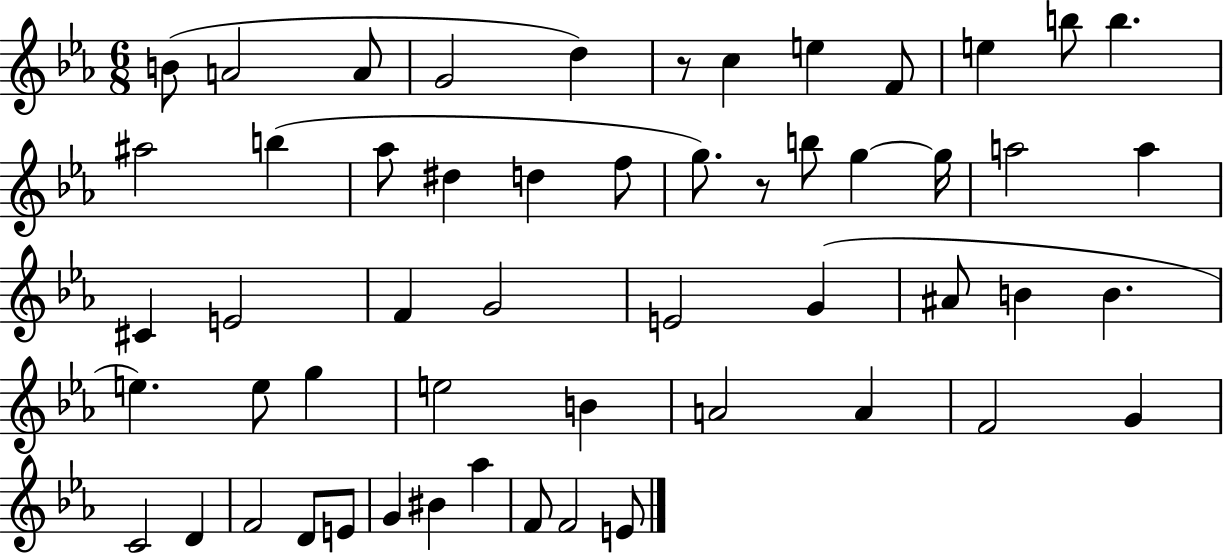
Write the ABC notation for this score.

X:1
T:
M:6/8
L:1/8
K:Eb
(=B =A4 =A | G4 d2) | z c2 =e2 F | =e2 =b =b3 |
^a4 (=b2 | a ^d2 =d2 f | g3/2) z =b g2- g/2 | =a4 =a2 |
^C2 =E4 | F2 G4 | =E4 (G2 | ^A =B2 =B3 |
=e3) =e g2 | =e4 =B2 | =A4 =A2 | F4 G2 |
C4 D2 | F4 D =E | G2 ^B2 a2 | F F4 =E |]